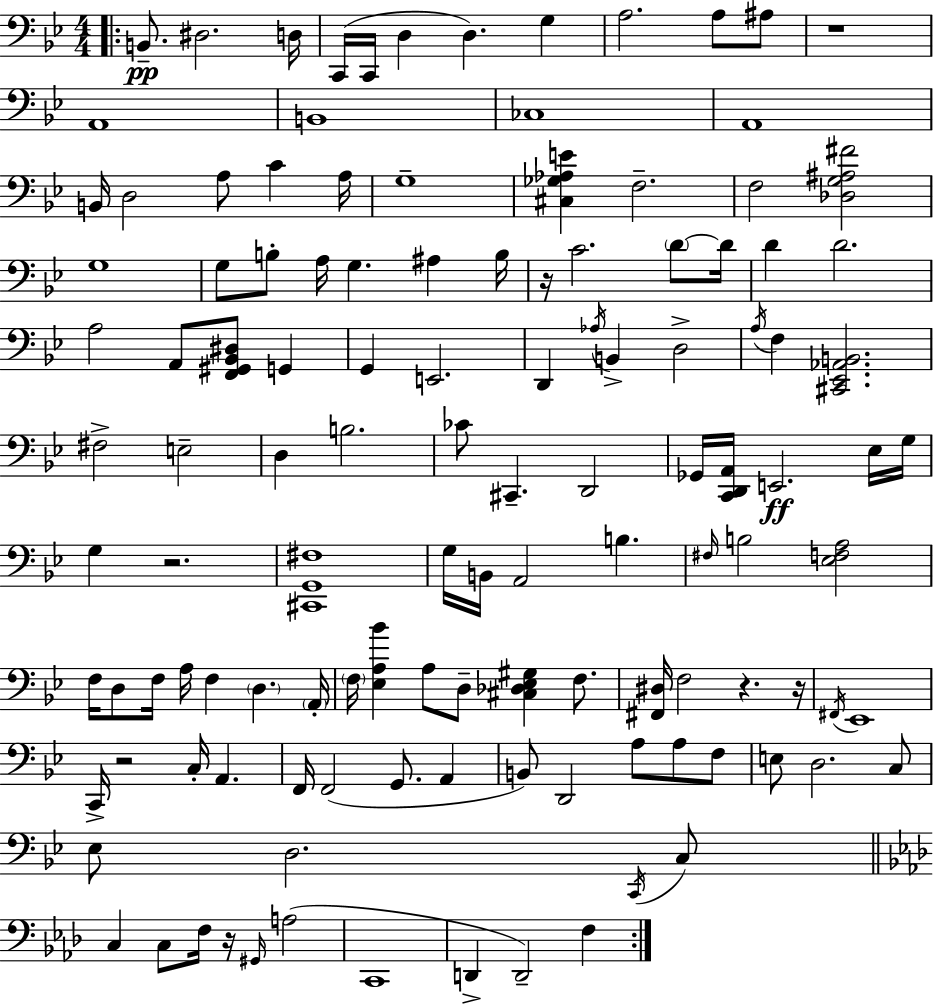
{
  \clef bass
  \numericTimeSignature
  \time 4/4
  \key g \minor
  \repeat volta 2 { \bar ".|:" b,8.--\pp dis2. d16 | c,16( c,16 d4 d4.) g4 | a2. a8 ais8 | r1 | \break a,1 | b,1 | ces1 | a,1 | \break b,16 d2 a8 c'4 a16 | g1-- | <cis ges aes e'>4 f2.-- | f2 <des g ais fis'>2 | \break g1 | g8 b8-. a16 g4. ais4 b16 | r16 c'2. \parenthesize d'8~ d'16 | d'4 d'2. | \break a2 a,8 <f, gis, bes, dis>8 g,4 | g,4 e,2. | d,4 \acciaccatura { aes16 } b,4-> d2-> | \acciaccatura { a16 } f4 <cis, ees, aes, b,>2. | \break fis2-> e2-- | d4 b2. | ces'8 cis,4.-- d,2 | ges,16 <c, d, a,>16 e,2.\ff ees16 g16 | \break g4 r2. | <cis, g, fis>1 | g16 b,16 a,2 b4. | \grace { fis16 } b2 <ees f a>2 | \break f16 d8 f16 a16 f4 \parenthesize d4. \parenthesize a,16-. | \parenthesize f16 <ees a bes'>4 a8 d8-- <cis des ees gis>4 f8. | <fis, dis>16 f2 r4. r16 | \acciaccatura { fis,16 } ees,1 | \break c,16-> r2 c16-. a,4. | f,16 f,2( g,8. a,4 | b,8) d,2 a8 a8 f8 | e8 d2. c8 | \break ees8 d2. \acciaccatura { c,16 } c8 | \bar "||" \break \key f \minor c4 c8 f16 r16 \grace { gis,16 }( a2 | c,1 | d,4-> d,2--) f4 | }
}